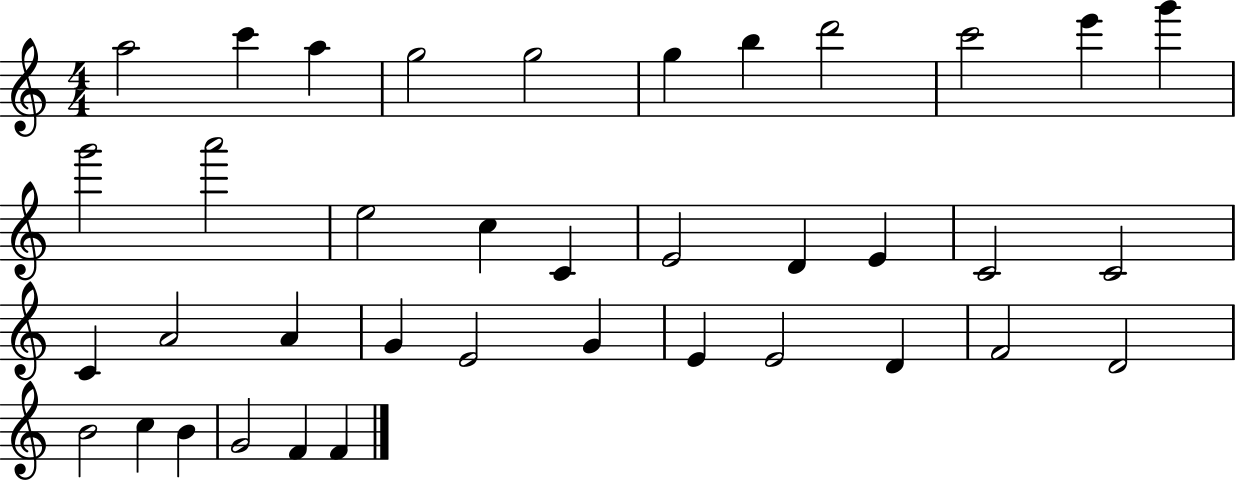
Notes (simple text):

A5/h C6/q A5/q G5/h G5/h G5/q B5/q D6/h C6/h E6/q G6/q G6/h A6/h E5/h C5/q C4/q E4/h D4/q E4/q C4/h C4/h C4/q A4/h A4/q G4/q E4/h G4/q E4/q E4/h D4/q F4/h D4/h B4/h C5/q B4/q G4/h F4/q F4/q